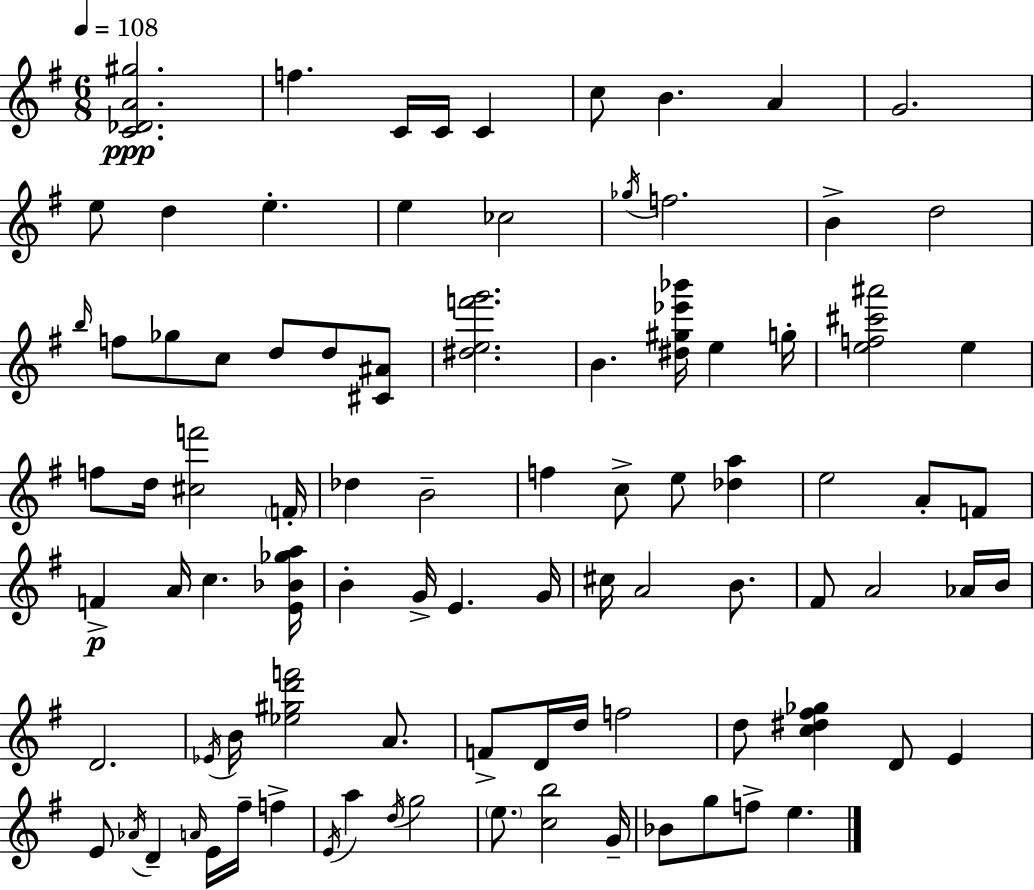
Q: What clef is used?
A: treble